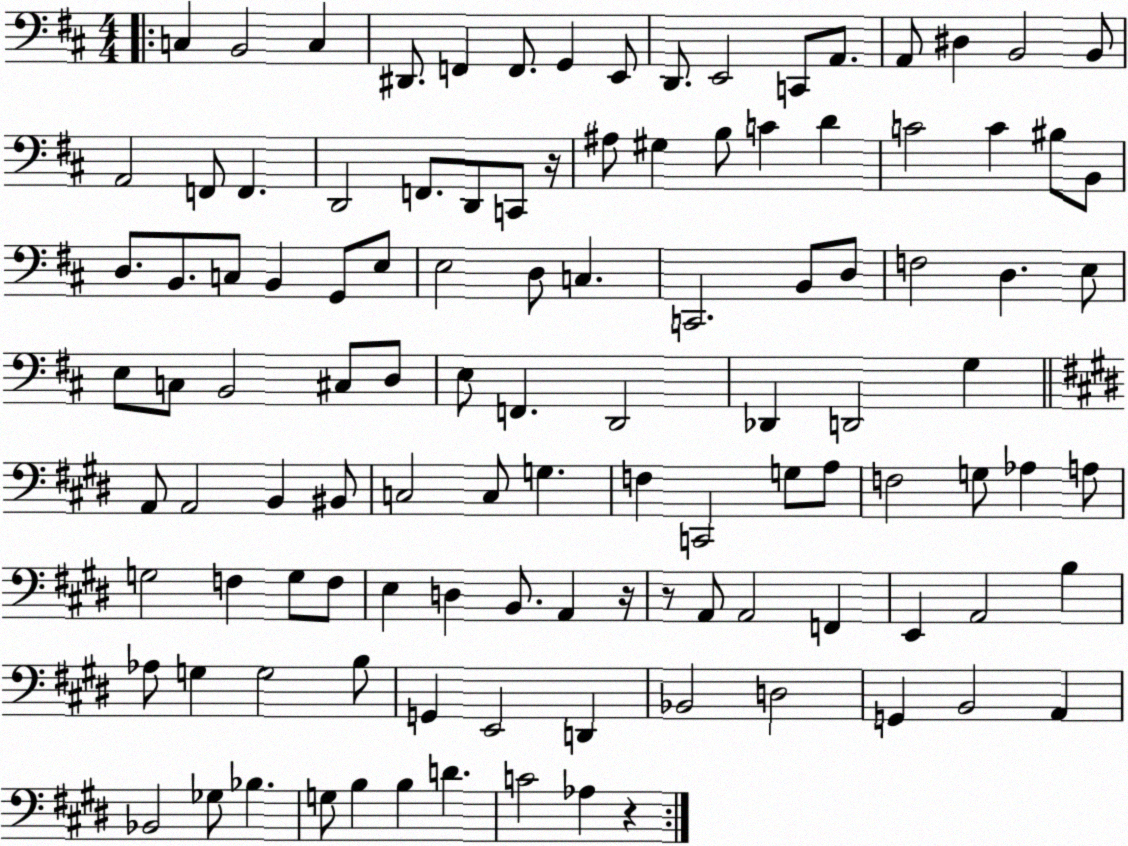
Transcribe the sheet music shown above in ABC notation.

X:1
T:
M:4/4
L:1/8
K:D clef=bass
|: =C,2 B,,4 =C,2 | ^D,,3/2 =F,,2 =F,,3/2 G,,2 E,, | D,,3/2 E,,4 =C,, A,,3/2 | A,, ^D,2 B,,4 B,, |
A,,4 =F,, =F,,3 | D,,4 =F,,3/2 D,, =C,, z/2 | ^A, ^G,2 B, =C2 D2 | =C4 =C2 ^B, =B,, |
D,3/2 B,,3/2 =C, B,,2 G,, E, | E,4 D, =C,3 | =C,,6 B,, D, | =F,4 D,3 E, |
E, =C, B,,4 ^C, D, | E, =F,,3 D,,4 | _D,,2 =D,,4 G,2 ||
K:E clef=bass
A,, A,,4 B,,2 ^B,, | =C,4 =C, =G,3 | =F,2 =C,,4 =G, A, | =F,4 =G, _A,2 =A, |
=G,4 =F,2 =G, =F, | E,2 =D,2 B,,3/2 A,,2 z/2 | z A,, A,,4 =F,,2 | E,,2 A,,4 B,2 |
_A, =G,2 =G,4 B, | =G,,2 E,,4 =D,,2 | _B,,4 =D,4 | =G,,2 B,,4 A,,2 |
_B,,4 _G, _B,3 | =G, B,2 B,2 =D3 | =C4 _A,2 z2 :|